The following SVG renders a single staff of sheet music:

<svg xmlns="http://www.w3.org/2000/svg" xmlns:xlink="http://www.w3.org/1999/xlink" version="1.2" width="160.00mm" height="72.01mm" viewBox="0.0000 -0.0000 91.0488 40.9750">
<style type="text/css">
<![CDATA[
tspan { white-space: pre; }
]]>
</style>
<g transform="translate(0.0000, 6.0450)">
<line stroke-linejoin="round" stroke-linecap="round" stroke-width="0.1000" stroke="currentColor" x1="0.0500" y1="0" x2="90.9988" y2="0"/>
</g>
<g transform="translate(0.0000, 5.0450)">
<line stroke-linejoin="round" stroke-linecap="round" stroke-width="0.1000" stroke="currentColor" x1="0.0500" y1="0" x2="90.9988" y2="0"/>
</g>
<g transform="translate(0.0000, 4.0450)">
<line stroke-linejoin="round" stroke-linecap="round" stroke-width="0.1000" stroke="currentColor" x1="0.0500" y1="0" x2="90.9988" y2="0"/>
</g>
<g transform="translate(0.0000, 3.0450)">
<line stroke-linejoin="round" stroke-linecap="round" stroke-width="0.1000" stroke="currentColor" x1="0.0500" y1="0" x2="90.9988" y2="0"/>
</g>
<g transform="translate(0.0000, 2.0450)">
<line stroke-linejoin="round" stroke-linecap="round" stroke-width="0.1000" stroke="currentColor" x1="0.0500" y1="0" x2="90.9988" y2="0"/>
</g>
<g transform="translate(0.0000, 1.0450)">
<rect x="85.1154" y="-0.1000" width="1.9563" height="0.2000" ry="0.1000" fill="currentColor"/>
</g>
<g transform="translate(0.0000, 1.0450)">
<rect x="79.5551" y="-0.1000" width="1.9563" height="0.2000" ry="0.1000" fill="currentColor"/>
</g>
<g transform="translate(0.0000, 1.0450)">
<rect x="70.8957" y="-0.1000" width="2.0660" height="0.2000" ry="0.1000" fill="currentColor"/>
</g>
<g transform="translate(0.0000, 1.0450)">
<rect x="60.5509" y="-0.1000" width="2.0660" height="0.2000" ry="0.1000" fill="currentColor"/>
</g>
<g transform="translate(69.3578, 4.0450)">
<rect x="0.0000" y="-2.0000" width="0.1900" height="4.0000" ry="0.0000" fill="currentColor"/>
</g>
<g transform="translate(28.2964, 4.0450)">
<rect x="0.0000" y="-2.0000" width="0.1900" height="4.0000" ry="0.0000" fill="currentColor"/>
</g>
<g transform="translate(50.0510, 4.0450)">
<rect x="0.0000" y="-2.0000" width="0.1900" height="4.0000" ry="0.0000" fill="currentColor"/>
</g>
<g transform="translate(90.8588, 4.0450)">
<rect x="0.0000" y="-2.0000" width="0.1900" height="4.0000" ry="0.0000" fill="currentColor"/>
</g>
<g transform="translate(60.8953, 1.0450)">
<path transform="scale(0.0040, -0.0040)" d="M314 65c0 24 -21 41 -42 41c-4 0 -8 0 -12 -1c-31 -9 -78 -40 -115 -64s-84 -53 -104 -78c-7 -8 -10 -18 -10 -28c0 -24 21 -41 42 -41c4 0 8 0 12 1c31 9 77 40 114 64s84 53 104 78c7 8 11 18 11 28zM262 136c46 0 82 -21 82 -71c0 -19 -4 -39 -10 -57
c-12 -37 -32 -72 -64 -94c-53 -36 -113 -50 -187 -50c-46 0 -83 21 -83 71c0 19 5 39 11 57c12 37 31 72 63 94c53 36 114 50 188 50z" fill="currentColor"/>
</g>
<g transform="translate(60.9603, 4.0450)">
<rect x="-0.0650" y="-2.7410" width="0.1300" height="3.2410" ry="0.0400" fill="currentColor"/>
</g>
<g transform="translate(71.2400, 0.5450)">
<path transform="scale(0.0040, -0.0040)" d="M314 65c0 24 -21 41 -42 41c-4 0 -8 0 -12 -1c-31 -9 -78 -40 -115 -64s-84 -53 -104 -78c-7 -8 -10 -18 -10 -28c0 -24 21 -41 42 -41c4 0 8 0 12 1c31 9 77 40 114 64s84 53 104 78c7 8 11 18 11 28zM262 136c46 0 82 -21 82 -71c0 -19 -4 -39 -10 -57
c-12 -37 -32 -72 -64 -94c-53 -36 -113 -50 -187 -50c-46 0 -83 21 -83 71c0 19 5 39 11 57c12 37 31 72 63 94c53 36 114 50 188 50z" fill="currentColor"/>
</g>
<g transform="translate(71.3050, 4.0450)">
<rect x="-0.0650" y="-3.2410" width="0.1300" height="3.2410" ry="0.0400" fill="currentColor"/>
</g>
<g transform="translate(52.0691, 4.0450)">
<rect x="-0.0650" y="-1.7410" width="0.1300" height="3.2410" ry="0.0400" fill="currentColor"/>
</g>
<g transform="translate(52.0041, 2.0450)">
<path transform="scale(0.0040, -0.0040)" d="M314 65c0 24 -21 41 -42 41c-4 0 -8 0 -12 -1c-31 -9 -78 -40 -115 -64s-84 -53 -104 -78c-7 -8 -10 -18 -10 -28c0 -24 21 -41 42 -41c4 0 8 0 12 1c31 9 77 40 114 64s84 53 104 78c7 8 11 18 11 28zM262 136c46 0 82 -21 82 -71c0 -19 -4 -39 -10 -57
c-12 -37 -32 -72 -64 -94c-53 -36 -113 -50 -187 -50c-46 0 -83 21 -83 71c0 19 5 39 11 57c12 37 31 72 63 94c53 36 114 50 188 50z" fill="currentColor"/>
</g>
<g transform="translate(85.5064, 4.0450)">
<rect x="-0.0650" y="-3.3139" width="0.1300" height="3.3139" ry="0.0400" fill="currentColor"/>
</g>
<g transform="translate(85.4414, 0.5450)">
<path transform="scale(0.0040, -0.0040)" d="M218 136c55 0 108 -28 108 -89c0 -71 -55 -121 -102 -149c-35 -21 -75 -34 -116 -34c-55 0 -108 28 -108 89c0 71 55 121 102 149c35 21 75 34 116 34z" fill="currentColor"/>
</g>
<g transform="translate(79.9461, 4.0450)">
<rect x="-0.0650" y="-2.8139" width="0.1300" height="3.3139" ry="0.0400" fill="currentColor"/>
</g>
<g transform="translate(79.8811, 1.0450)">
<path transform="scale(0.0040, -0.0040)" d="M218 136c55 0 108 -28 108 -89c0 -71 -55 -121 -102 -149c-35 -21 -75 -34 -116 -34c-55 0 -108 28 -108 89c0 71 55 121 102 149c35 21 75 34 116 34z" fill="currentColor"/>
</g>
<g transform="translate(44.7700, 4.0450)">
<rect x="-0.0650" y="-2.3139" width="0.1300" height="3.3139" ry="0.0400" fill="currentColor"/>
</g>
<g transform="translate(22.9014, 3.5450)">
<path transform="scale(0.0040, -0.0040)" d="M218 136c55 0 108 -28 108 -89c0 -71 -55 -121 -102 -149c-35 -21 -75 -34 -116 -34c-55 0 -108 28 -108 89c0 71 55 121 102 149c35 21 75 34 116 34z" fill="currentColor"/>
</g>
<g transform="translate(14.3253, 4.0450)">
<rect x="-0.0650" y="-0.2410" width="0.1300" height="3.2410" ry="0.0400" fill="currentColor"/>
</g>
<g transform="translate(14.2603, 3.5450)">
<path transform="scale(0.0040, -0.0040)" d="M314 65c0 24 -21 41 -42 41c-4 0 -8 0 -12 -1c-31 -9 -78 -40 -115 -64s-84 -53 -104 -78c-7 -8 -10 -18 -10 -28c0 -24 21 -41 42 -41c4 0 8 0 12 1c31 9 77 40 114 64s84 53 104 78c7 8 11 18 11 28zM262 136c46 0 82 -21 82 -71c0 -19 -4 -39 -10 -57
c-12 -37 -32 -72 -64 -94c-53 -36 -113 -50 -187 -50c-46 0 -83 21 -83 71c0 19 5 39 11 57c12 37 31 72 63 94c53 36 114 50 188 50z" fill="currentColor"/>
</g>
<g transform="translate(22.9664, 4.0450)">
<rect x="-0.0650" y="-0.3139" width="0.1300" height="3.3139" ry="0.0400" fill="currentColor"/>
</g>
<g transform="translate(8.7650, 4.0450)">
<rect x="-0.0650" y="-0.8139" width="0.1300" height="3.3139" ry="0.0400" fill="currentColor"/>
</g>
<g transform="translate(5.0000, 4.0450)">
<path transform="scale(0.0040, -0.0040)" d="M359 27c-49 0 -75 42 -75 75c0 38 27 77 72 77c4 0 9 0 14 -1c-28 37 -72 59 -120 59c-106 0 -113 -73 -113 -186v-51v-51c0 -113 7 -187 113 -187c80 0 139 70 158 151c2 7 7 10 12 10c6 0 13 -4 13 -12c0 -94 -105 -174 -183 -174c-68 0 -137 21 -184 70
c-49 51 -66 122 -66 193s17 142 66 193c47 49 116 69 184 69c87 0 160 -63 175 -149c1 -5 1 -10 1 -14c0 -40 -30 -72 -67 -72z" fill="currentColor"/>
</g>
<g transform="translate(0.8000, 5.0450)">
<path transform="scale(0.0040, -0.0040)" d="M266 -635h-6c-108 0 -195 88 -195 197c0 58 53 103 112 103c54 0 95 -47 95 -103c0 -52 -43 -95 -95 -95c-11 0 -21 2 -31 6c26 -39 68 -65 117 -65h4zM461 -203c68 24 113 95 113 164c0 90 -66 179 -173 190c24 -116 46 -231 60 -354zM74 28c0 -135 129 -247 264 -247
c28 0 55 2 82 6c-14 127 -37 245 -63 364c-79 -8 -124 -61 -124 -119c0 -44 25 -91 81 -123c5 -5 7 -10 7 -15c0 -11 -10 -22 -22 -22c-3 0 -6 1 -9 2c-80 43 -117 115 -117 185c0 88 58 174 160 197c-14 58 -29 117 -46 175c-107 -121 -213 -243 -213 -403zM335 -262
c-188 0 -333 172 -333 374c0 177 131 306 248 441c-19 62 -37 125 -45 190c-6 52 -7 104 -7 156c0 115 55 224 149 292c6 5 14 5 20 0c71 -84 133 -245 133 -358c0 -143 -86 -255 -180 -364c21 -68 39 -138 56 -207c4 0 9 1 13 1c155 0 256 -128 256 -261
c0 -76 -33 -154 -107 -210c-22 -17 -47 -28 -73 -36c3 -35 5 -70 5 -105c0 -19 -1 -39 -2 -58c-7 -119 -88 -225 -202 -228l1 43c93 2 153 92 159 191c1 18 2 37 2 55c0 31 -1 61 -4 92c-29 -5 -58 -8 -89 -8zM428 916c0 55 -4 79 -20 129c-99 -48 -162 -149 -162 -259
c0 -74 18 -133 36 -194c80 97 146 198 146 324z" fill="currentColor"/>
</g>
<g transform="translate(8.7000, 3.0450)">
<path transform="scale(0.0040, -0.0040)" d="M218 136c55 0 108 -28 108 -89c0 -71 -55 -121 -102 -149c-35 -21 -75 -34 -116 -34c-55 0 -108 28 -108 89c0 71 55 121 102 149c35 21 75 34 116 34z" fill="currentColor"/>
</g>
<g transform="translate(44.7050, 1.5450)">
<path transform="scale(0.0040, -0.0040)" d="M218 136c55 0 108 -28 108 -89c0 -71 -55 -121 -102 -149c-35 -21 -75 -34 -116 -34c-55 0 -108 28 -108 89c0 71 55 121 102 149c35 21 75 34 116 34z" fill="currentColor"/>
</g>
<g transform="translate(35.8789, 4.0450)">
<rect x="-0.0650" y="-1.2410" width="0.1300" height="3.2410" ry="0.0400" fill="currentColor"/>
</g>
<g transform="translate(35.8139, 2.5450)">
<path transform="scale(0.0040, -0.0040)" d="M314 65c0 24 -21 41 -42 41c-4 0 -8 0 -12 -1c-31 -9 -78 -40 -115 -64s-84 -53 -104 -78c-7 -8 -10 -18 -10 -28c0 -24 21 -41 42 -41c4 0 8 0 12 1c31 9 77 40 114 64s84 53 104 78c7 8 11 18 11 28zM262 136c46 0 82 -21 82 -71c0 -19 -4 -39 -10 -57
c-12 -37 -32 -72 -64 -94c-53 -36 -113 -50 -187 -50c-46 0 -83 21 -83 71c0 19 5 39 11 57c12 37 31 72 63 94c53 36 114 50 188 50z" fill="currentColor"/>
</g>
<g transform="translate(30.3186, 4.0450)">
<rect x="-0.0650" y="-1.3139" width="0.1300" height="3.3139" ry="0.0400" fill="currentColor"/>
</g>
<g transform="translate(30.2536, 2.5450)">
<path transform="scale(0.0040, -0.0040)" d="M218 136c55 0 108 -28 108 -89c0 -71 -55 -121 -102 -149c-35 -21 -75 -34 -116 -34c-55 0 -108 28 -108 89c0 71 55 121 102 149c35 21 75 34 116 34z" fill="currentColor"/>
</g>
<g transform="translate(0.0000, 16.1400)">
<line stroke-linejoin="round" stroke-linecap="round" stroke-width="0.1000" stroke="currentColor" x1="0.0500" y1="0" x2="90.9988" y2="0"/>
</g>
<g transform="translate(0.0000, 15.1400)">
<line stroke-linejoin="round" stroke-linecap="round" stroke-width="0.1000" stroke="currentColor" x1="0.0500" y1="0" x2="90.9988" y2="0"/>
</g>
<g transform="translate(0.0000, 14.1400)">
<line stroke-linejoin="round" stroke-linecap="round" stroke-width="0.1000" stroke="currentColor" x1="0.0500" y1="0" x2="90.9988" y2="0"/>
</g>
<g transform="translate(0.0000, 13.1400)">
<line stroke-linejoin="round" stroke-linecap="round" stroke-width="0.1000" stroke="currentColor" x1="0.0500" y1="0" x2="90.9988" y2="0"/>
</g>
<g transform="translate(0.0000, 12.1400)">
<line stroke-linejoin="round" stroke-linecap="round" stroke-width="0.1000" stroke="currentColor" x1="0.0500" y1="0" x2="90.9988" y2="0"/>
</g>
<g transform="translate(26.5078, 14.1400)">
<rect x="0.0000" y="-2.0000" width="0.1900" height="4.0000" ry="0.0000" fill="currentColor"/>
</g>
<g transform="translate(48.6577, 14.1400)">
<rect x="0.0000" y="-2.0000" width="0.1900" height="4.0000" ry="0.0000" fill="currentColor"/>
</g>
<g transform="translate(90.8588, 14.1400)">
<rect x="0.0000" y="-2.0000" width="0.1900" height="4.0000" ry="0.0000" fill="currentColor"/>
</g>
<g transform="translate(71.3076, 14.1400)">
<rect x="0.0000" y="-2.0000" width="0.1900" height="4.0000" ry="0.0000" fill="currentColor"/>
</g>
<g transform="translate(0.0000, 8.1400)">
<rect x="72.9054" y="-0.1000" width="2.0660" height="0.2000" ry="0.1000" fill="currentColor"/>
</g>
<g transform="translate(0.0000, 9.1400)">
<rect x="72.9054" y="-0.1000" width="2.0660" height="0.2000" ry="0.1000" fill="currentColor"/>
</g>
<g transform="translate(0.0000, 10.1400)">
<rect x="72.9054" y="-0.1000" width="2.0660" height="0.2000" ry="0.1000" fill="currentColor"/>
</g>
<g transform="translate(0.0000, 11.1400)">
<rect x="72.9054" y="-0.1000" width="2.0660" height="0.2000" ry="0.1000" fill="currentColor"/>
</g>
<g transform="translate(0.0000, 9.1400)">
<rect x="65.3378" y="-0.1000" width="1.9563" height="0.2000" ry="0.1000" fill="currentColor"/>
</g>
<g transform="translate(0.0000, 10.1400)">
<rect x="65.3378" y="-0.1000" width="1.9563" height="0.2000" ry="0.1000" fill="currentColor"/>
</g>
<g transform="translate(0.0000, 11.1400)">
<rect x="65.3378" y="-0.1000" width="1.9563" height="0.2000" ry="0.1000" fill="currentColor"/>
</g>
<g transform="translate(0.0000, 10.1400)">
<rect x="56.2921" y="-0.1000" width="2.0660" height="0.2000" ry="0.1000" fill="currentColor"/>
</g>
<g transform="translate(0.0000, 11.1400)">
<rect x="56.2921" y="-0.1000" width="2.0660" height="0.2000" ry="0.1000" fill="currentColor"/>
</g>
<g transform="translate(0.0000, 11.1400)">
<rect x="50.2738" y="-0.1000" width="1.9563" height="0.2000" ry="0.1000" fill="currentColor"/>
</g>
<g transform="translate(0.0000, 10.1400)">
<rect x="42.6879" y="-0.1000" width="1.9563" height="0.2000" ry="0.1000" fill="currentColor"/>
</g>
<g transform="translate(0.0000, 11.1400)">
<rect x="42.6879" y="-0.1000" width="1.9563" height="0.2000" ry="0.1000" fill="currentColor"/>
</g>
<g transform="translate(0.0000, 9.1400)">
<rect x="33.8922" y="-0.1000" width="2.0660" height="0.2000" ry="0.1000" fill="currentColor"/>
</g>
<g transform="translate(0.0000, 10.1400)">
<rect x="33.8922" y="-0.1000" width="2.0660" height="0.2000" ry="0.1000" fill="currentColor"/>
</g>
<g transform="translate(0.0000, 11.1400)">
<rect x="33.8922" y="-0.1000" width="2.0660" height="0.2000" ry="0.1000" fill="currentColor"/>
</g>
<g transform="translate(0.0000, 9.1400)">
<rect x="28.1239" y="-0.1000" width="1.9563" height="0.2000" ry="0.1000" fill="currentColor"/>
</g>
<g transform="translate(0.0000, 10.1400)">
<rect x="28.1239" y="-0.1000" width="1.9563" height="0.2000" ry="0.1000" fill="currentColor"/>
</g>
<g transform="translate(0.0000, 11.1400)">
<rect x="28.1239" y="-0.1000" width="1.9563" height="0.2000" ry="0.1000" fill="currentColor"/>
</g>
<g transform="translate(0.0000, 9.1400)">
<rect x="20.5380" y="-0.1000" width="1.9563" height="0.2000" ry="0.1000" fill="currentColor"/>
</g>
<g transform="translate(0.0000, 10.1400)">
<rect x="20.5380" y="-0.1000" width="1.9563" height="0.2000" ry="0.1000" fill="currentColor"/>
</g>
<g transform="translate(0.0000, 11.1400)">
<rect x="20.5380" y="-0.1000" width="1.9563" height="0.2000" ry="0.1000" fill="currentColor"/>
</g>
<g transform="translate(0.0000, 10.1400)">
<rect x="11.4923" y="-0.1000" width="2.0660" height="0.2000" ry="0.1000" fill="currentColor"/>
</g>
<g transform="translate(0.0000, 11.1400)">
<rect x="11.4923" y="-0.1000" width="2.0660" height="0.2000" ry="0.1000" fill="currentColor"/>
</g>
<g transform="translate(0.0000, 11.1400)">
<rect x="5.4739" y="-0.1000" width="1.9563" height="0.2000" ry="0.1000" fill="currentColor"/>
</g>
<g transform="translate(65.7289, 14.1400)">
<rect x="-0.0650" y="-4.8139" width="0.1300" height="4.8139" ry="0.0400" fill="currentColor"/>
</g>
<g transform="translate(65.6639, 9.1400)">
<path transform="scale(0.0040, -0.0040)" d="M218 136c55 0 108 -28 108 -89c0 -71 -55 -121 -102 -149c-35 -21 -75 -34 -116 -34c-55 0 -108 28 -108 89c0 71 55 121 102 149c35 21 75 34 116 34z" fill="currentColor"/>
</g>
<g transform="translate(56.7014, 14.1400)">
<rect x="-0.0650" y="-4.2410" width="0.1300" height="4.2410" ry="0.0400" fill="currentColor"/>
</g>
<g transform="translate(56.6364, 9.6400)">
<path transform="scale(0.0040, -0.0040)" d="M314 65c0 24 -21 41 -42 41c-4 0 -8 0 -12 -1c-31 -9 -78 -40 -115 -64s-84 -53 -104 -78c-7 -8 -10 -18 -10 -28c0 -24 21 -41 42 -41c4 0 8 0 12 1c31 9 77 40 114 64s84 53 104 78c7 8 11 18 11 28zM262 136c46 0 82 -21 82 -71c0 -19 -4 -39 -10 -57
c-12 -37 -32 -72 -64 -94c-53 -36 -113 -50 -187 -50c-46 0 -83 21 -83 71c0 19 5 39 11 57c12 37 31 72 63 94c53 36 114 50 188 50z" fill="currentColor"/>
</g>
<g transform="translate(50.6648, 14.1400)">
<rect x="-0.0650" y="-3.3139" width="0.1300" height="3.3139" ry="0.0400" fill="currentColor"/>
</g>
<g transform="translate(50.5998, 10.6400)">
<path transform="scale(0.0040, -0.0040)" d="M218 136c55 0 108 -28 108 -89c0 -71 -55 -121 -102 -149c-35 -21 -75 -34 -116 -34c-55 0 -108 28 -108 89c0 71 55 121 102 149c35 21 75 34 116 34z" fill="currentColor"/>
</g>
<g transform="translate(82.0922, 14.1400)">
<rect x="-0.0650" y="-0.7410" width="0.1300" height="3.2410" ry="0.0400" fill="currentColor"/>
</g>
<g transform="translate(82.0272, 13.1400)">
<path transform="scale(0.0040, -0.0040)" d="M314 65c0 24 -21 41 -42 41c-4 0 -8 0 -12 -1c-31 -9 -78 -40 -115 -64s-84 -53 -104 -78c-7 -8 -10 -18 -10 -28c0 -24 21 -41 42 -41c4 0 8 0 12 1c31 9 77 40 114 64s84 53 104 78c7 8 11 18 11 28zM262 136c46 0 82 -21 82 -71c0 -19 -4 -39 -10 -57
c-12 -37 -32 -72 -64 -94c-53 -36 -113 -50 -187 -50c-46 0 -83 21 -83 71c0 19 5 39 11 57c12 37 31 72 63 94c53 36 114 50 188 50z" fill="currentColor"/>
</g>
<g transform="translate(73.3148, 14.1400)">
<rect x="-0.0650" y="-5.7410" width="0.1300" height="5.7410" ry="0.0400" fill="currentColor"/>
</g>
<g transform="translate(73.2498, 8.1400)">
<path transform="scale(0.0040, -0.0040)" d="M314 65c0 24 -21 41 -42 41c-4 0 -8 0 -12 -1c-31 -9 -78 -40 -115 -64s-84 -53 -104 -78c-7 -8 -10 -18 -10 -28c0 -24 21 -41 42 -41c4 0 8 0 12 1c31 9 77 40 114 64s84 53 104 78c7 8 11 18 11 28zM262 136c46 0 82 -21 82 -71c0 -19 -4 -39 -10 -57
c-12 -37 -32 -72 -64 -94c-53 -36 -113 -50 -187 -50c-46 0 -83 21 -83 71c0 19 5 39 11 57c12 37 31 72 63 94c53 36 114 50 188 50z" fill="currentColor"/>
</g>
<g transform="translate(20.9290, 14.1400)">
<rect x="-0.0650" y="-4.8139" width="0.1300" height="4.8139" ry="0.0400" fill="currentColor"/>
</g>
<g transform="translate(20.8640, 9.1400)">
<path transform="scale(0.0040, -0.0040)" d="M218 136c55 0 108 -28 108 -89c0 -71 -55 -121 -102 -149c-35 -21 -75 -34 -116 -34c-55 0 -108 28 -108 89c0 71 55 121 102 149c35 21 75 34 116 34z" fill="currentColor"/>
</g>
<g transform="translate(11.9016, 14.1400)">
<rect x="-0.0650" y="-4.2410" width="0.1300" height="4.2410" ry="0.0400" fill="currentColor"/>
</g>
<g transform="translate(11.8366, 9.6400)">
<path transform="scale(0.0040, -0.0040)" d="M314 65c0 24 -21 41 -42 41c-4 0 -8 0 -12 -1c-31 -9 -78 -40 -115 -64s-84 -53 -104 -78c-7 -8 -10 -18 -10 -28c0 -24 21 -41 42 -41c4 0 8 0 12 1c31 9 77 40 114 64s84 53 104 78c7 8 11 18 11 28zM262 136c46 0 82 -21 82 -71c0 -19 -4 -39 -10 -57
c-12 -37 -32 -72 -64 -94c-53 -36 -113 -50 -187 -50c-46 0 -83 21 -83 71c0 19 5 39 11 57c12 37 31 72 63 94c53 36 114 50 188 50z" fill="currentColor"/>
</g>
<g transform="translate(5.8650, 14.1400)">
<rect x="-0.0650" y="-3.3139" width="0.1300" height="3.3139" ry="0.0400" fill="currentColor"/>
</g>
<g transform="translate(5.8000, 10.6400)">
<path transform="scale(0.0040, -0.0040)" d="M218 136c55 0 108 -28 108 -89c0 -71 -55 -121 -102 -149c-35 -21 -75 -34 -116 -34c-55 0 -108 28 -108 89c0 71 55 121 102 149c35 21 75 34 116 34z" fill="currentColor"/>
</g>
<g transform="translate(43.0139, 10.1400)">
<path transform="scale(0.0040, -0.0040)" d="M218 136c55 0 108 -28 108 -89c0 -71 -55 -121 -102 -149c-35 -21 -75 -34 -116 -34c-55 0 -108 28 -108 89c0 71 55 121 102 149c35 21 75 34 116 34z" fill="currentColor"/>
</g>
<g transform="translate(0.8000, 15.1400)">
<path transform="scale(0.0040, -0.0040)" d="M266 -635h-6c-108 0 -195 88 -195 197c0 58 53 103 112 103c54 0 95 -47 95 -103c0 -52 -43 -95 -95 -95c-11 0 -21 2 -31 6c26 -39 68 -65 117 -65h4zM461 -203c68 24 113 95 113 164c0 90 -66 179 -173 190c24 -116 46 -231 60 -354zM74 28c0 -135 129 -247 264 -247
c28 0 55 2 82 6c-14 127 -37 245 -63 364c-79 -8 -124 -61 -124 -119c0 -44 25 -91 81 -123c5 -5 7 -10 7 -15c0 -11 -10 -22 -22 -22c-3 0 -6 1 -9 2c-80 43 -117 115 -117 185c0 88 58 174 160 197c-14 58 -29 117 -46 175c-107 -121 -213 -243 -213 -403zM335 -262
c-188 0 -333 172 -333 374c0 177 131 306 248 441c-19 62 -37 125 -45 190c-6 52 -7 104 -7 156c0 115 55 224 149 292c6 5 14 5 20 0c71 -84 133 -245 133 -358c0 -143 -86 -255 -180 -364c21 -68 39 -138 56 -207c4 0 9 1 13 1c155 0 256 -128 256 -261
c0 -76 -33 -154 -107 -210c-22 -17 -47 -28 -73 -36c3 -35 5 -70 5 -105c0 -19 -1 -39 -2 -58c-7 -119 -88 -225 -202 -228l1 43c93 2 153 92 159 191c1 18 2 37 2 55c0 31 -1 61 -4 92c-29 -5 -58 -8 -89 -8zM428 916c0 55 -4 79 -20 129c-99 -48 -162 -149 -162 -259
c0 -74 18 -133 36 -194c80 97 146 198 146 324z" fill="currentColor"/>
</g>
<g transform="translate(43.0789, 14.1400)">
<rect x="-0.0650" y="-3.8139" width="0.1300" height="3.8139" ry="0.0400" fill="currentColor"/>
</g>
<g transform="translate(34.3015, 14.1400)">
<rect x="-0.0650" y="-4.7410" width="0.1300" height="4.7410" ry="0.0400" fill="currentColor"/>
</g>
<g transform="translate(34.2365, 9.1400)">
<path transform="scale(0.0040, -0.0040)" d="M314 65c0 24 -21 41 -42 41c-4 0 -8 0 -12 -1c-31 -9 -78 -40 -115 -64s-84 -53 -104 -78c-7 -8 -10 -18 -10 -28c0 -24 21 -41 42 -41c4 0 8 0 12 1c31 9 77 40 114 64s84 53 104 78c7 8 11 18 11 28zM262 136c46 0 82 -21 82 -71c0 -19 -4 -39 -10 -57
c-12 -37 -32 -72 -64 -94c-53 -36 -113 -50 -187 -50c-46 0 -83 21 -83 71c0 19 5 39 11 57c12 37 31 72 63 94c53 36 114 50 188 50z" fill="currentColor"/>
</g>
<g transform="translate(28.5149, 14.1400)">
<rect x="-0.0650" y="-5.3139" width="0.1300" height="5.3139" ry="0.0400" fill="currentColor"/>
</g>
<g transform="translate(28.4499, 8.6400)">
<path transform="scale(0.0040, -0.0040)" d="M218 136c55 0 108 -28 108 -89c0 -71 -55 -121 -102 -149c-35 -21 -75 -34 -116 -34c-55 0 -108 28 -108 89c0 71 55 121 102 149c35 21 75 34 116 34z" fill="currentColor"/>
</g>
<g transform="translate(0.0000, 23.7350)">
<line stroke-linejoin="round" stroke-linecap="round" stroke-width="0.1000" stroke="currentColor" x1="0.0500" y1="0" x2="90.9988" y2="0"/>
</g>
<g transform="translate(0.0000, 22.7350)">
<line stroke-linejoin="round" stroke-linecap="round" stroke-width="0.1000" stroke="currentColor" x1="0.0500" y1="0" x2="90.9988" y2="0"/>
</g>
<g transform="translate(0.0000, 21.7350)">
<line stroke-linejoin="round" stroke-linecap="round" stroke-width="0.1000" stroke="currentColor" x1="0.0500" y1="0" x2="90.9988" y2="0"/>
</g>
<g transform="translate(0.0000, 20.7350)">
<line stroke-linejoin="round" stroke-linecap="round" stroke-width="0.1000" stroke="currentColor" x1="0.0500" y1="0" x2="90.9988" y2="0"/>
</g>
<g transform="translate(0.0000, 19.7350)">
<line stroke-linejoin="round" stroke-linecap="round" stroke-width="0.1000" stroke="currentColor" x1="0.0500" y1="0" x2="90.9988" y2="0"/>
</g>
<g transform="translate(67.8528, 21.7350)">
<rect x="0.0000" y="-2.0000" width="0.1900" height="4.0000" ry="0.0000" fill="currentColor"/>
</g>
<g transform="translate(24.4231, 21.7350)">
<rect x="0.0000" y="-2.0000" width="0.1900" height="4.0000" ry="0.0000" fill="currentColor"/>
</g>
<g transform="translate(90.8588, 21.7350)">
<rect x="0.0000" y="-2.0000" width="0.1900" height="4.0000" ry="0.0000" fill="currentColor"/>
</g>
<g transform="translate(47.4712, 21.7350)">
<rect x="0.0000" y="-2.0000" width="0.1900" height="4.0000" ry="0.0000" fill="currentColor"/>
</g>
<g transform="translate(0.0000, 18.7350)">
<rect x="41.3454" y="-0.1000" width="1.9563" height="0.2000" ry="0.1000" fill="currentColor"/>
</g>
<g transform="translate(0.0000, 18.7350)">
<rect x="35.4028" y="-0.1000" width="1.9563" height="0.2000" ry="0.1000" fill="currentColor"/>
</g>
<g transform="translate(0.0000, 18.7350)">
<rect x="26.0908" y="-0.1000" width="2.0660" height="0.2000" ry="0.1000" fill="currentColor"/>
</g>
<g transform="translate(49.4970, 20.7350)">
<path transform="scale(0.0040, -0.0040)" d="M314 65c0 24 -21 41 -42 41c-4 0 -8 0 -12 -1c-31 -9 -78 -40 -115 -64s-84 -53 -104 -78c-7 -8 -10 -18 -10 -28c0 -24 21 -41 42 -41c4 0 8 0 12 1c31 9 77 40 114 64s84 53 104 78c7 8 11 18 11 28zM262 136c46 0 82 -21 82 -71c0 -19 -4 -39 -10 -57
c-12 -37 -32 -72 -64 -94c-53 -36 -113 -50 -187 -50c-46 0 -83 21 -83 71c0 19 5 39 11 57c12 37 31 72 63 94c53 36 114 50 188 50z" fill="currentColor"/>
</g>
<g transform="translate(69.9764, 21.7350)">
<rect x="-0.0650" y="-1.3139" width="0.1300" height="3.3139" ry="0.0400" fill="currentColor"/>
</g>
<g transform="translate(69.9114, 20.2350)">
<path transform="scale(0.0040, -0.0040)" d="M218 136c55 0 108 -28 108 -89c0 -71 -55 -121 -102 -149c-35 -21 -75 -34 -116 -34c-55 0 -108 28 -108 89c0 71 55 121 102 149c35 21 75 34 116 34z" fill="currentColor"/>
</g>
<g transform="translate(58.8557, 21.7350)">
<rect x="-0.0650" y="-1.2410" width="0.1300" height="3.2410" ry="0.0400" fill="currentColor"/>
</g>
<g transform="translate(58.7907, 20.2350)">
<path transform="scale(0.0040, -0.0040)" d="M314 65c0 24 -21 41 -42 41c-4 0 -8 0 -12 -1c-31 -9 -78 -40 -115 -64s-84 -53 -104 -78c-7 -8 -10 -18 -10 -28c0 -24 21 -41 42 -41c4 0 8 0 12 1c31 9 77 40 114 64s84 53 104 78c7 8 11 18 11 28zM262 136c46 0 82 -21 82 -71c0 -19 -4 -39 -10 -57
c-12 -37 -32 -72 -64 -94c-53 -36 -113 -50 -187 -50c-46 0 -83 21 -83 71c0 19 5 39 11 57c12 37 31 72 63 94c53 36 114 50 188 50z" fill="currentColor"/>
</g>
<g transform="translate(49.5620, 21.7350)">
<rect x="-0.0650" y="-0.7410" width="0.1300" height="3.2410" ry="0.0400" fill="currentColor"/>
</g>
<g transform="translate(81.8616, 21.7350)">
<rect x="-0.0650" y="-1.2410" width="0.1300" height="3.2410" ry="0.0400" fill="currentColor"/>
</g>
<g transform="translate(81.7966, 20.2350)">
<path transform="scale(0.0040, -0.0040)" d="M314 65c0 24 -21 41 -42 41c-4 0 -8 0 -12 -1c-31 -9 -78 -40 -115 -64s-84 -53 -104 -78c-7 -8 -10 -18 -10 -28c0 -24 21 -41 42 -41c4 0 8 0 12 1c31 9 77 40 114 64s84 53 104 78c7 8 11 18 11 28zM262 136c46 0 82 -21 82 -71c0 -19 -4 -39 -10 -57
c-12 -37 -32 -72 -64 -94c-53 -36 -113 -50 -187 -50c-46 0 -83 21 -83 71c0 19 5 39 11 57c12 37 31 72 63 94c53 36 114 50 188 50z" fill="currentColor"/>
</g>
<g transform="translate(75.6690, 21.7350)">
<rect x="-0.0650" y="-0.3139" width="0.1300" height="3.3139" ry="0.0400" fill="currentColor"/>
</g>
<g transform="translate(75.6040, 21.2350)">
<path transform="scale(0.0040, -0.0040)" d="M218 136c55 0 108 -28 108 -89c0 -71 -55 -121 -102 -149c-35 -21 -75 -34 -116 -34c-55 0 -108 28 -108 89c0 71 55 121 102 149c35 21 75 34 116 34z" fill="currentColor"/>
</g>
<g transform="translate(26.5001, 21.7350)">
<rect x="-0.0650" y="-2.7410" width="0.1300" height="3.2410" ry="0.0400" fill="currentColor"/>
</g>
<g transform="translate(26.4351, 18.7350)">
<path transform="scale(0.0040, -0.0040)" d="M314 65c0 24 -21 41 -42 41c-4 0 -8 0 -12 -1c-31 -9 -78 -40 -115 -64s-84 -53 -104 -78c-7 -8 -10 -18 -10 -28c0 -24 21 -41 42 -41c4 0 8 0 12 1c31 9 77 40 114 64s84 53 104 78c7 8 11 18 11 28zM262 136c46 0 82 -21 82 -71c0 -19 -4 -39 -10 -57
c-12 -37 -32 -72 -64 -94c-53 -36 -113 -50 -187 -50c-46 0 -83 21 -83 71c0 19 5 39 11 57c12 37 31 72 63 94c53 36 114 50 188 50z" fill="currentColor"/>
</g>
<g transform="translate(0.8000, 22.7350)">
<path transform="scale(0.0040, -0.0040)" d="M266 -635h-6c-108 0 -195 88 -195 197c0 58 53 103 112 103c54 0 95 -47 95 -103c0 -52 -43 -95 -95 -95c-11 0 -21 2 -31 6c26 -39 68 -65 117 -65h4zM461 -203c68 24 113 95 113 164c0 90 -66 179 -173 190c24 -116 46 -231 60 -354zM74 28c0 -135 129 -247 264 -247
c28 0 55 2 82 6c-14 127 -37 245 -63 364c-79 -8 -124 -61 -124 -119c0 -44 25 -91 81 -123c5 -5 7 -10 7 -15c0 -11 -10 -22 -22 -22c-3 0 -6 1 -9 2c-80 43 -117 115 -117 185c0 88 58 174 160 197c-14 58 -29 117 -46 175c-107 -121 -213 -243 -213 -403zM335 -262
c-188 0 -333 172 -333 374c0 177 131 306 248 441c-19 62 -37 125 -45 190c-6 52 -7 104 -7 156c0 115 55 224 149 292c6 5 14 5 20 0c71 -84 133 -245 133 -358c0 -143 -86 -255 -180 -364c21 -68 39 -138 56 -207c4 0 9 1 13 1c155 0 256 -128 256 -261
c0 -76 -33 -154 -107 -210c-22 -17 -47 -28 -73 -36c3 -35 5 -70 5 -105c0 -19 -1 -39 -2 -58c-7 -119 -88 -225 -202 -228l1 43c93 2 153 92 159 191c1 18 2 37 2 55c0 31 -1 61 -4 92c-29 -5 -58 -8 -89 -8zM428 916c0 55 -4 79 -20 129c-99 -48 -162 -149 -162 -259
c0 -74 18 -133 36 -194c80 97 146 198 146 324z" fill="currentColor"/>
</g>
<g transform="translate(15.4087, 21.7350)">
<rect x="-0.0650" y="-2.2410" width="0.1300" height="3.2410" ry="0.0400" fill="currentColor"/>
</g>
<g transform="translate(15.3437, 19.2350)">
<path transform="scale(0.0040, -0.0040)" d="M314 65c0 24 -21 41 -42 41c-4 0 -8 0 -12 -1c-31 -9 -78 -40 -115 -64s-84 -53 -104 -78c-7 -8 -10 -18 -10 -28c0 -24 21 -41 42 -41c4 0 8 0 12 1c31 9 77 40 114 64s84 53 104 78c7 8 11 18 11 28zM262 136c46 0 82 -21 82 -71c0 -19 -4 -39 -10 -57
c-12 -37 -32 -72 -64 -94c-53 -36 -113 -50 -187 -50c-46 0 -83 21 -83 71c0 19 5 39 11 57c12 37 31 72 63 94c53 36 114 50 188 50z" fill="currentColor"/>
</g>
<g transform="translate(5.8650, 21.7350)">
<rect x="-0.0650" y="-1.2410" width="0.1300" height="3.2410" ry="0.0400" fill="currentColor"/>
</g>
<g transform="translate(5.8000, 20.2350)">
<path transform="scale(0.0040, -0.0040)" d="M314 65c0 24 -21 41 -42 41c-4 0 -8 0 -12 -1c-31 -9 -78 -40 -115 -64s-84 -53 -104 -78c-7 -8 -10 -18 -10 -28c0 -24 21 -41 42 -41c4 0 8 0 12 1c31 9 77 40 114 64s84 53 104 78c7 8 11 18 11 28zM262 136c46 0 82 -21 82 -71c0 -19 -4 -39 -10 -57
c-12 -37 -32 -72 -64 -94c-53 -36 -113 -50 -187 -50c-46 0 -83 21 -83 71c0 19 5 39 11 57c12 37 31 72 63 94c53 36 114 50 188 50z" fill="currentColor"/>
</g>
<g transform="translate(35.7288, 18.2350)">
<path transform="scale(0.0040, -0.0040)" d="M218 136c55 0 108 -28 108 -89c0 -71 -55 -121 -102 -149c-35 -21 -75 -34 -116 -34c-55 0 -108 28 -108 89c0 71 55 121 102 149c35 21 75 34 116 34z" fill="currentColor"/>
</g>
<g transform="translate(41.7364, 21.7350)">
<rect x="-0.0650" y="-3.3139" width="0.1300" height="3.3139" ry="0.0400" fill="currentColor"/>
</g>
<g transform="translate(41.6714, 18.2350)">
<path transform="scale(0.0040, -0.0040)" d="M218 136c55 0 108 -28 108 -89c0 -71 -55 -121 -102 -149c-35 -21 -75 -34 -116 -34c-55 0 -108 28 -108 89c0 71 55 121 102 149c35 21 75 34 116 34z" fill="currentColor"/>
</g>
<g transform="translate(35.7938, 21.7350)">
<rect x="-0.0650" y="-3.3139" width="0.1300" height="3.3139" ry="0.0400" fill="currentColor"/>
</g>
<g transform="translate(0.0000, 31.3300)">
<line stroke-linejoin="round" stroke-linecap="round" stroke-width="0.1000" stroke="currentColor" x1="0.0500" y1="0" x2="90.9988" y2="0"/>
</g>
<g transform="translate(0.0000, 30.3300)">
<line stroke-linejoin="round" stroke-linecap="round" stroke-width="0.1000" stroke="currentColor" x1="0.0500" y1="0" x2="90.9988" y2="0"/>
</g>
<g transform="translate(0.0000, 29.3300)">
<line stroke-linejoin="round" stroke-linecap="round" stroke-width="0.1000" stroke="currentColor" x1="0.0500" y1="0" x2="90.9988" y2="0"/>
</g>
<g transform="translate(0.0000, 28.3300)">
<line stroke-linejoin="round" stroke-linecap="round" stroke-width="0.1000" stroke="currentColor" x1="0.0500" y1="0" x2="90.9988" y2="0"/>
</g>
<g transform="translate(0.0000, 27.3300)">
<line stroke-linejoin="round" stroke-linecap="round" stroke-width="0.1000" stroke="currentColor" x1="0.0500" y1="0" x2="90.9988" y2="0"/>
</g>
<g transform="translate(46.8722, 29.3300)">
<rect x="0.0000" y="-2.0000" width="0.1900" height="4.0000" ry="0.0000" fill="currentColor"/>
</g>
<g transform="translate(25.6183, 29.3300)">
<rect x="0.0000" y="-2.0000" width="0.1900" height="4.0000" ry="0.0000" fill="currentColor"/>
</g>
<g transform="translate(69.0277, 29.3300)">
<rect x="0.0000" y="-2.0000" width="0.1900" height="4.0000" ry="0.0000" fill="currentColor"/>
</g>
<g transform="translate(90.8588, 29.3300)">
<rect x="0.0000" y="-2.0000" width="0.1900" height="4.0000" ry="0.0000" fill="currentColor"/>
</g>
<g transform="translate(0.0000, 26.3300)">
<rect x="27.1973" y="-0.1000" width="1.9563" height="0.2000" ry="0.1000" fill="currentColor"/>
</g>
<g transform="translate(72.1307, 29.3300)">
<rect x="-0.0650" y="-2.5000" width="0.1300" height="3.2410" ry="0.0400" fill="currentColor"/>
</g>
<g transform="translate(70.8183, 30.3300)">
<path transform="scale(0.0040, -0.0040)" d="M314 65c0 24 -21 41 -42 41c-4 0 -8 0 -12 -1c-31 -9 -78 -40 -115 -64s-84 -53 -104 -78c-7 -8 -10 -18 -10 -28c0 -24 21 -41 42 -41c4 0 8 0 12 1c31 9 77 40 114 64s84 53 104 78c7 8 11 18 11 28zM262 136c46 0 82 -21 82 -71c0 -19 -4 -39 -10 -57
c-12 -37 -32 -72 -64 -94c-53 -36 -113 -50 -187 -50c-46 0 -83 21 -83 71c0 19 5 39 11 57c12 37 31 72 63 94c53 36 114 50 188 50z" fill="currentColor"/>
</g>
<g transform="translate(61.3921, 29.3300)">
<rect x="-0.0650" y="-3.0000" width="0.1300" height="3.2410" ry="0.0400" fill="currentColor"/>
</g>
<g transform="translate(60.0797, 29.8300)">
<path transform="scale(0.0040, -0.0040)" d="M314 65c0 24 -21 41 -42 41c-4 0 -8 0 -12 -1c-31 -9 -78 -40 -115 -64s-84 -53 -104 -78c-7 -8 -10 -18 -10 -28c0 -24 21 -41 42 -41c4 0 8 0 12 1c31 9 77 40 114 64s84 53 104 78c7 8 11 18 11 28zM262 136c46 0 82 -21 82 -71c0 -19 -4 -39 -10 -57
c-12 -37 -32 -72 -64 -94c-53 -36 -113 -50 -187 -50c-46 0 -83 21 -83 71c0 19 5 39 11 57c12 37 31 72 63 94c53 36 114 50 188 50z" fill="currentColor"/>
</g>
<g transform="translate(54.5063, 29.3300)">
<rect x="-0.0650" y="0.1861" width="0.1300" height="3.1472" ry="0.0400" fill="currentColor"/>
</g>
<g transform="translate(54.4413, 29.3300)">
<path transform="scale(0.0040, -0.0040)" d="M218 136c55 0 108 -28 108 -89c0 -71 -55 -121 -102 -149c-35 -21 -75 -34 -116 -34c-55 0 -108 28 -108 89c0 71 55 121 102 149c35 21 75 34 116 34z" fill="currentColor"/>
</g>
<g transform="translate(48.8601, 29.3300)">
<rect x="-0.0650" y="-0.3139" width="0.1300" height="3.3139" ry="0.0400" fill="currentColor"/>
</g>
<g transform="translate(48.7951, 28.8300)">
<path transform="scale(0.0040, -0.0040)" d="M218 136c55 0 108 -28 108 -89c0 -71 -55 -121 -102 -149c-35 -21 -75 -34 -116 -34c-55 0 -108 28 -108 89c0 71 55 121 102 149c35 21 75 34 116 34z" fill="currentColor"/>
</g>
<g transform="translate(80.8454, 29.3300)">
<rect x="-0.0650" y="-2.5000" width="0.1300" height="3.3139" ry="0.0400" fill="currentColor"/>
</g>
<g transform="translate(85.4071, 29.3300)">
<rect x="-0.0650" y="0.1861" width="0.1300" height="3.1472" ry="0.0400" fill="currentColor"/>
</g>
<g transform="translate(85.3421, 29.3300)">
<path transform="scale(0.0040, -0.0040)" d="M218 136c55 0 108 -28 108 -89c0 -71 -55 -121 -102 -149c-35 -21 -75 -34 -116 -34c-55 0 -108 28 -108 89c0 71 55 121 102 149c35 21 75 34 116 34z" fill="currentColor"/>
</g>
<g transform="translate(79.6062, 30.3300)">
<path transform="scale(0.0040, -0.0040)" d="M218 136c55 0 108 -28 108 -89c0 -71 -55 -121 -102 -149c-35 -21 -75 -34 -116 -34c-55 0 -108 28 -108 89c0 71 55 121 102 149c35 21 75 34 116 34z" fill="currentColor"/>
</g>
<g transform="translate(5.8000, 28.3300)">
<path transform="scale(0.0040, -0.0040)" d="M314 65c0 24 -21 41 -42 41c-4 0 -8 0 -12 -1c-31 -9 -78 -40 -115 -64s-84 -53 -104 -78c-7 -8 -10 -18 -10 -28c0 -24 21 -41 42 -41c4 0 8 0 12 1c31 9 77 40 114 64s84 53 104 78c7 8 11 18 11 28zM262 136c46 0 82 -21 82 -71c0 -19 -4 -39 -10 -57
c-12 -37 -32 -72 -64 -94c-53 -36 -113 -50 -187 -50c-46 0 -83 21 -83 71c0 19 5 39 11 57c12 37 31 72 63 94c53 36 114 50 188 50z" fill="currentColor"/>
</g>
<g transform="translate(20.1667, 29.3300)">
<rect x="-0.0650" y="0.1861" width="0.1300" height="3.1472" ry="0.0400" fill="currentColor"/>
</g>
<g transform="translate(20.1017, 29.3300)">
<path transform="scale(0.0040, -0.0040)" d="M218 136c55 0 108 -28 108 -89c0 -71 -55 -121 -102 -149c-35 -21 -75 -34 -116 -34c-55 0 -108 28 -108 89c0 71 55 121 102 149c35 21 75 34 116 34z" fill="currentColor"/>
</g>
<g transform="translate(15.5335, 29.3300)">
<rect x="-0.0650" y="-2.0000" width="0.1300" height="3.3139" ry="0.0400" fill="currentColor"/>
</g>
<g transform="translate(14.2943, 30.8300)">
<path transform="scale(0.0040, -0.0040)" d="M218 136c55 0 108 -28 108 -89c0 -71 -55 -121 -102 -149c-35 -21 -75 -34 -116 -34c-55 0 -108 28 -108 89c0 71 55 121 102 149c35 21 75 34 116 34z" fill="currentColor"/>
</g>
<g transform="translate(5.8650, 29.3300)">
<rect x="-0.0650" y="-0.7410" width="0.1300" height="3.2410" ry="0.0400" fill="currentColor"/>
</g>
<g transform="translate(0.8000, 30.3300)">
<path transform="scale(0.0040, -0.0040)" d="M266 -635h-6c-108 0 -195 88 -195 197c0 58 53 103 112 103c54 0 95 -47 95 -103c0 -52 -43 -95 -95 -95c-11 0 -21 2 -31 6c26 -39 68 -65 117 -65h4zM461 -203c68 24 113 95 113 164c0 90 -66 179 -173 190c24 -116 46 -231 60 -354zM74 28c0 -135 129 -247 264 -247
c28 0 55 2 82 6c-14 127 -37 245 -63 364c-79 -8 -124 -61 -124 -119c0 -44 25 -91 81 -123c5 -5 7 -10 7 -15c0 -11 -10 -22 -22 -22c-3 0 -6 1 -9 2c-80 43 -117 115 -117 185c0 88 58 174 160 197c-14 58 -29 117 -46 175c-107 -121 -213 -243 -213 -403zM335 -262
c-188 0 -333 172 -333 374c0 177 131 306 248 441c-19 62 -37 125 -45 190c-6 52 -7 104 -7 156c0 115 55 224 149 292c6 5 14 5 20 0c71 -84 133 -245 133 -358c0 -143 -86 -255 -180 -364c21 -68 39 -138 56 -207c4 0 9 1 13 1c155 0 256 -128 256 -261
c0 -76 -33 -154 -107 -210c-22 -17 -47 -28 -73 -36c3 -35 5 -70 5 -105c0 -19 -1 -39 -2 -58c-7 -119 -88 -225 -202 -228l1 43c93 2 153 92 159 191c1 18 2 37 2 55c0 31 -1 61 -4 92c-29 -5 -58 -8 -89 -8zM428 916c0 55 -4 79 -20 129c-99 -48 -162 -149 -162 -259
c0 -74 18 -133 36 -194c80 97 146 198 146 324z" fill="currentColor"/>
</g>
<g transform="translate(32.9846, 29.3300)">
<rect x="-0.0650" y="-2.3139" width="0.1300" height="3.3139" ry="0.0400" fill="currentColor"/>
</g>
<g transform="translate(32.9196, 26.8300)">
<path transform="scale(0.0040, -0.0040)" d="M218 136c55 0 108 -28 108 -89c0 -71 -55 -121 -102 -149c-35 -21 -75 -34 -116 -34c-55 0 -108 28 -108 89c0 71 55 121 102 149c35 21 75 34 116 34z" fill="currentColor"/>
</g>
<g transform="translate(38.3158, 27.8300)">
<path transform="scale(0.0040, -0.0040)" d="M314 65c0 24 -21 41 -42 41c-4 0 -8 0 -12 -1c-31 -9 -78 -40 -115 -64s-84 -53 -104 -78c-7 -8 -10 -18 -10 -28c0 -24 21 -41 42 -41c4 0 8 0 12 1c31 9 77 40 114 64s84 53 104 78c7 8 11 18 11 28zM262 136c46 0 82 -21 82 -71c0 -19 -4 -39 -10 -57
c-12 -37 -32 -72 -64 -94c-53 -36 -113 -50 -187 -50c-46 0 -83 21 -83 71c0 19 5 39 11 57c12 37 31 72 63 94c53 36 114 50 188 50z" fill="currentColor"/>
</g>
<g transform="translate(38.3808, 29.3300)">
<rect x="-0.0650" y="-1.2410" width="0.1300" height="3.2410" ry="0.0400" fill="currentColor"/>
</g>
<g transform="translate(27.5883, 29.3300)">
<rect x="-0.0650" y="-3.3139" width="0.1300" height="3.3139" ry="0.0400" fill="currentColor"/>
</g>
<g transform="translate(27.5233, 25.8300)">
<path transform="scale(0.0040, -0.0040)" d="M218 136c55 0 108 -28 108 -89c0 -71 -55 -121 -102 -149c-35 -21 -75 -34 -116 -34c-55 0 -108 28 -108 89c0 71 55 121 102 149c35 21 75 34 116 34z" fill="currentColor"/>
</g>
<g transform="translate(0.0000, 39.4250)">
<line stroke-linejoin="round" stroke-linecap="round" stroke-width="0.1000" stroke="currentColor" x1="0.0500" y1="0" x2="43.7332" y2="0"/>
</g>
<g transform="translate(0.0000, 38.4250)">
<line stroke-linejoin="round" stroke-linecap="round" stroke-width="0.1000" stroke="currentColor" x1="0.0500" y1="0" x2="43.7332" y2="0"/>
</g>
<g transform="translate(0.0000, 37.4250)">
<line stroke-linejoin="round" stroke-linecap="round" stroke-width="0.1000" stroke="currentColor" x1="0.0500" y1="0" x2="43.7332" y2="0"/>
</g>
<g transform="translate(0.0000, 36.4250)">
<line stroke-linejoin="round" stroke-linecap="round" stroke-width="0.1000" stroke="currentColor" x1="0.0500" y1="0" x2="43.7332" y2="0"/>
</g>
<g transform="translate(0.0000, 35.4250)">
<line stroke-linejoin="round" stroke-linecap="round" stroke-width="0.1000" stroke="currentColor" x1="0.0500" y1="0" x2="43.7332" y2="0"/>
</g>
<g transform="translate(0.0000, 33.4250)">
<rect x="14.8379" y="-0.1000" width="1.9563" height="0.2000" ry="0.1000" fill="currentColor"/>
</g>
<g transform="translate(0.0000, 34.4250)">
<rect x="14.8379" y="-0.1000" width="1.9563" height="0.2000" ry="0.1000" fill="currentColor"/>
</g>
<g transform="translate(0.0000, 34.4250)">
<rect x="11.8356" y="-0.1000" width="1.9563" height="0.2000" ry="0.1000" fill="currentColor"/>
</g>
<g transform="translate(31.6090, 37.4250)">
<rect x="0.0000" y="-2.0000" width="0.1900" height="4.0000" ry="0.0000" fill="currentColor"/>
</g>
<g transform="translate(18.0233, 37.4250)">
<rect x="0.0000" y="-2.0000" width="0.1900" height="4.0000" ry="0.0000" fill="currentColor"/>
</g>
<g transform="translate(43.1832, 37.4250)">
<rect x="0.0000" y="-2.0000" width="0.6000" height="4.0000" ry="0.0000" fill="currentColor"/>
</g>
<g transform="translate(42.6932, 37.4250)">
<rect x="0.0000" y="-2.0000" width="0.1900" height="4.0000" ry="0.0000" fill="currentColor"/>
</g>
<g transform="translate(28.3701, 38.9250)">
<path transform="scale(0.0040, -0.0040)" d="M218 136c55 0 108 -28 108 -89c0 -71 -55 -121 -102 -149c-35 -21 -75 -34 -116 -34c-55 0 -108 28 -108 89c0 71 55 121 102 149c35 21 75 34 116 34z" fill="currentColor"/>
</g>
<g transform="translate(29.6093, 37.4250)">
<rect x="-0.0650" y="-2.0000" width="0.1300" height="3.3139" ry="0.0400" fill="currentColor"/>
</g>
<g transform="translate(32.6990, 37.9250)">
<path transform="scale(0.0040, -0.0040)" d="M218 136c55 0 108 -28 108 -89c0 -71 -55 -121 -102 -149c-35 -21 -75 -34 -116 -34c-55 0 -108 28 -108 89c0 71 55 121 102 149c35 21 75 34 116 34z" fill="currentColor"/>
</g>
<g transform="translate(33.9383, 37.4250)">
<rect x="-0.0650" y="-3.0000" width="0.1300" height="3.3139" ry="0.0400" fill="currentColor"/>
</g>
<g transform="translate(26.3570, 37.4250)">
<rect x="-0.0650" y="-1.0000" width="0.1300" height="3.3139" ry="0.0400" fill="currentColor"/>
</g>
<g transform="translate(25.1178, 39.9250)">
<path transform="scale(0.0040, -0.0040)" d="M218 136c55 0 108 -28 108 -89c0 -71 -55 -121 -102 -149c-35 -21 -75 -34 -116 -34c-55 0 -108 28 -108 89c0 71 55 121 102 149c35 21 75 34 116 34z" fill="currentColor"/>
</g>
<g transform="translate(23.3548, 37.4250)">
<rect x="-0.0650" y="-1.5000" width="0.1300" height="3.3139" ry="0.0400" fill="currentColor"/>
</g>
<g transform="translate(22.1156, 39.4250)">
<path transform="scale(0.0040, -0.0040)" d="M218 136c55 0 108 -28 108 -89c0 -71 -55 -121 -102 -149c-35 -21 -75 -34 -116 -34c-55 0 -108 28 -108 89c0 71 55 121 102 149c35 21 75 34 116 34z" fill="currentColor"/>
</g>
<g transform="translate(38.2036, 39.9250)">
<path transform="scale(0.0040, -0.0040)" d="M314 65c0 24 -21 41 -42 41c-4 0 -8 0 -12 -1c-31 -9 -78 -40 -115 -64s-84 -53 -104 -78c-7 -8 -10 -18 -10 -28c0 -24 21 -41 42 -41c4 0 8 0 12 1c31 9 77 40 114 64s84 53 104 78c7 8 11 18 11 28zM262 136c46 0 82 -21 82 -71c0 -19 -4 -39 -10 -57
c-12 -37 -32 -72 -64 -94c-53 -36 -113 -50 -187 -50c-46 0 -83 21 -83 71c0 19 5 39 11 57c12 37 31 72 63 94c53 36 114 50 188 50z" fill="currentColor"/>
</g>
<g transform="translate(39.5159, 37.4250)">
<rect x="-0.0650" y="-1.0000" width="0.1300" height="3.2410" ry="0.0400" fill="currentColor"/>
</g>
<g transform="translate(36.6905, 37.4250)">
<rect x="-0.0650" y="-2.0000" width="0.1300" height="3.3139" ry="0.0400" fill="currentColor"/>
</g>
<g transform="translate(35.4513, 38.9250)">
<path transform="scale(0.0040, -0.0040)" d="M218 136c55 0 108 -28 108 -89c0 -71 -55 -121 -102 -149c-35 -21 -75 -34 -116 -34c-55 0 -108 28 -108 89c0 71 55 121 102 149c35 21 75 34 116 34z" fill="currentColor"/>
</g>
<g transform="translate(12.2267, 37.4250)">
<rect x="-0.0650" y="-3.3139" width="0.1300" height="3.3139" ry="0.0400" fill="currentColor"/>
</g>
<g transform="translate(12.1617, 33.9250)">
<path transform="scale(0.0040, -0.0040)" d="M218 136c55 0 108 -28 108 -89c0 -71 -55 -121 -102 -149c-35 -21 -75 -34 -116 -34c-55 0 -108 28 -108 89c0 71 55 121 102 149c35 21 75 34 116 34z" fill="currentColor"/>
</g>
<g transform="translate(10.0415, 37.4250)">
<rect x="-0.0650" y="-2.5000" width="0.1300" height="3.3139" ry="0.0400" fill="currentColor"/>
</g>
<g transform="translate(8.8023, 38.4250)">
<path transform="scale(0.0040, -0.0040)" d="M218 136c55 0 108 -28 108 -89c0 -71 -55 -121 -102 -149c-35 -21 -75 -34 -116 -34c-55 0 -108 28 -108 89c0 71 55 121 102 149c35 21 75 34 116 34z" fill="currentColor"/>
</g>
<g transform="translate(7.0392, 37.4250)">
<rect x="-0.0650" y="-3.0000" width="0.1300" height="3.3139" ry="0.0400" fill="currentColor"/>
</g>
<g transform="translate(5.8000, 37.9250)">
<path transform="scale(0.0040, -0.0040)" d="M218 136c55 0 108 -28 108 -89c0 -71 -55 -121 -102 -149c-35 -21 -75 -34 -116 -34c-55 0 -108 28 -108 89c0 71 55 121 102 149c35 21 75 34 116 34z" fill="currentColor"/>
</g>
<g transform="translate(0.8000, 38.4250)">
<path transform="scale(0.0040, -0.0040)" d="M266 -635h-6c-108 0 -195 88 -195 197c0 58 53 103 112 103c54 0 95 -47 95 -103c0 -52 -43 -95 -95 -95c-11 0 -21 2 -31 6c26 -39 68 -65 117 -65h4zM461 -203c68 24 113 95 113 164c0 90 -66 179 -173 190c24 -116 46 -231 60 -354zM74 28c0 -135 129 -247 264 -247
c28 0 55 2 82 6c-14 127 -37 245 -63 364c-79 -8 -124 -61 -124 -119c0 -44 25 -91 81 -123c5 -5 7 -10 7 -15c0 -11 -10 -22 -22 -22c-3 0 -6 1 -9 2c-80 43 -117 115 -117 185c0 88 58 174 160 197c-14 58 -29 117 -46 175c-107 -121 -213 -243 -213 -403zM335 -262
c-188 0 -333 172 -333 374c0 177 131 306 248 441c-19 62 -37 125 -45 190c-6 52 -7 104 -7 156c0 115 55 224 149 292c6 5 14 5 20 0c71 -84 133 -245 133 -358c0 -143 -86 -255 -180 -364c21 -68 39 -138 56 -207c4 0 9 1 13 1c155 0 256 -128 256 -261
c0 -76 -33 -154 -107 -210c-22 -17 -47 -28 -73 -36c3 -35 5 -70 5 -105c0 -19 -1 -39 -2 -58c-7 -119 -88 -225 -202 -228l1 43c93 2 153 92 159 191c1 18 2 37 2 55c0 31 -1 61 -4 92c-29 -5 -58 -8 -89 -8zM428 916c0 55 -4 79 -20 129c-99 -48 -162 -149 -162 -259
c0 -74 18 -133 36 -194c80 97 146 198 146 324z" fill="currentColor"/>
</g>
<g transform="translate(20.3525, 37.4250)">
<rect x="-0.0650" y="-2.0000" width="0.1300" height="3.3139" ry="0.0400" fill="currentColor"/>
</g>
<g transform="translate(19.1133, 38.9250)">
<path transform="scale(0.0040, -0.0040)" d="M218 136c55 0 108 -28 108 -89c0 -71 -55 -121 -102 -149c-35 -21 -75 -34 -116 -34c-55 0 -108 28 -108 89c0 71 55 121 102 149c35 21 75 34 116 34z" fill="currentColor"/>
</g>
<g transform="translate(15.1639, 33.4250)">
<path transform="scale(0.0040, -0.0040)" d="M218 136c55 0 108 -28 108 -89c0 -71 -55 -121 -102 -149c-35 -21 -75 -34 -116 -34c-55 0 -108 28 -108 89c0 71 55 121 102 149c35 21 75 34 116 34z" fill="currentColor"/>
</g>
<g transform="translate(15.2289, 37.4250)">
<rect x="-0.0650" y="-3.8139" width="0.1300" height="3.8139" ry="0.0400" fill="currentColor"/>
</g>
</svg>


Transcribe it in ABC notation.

X:1
T:
M:C
L:1/8
K:C
d2 c4 c2 | e2 e4 g2 | f4 a4 | b4 a2 b2 |
b2 d'4 e'2 | f'2 e'4 c'2 | b2 d'4 e'2 | g'4 d4 |
e4 g4 | a4 b2 b2 | d4 e4 | e2 c2 e4 |
d4 F2 B2 | b2 g2 e4 | c2 B2 A4 | G4 G2 B2 |
A2 G2 b2 c'2 | F2 E2 D2 F2 | A2 F2 D4 |]